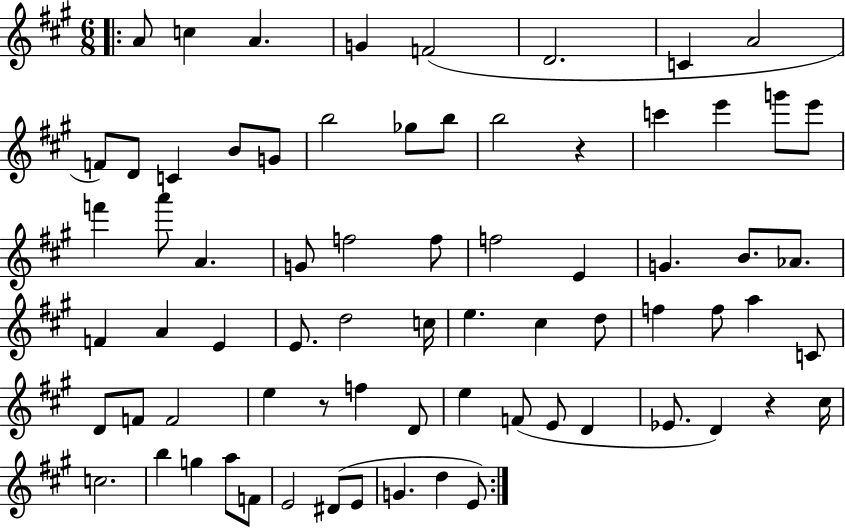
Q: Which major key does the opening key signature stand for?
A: A major